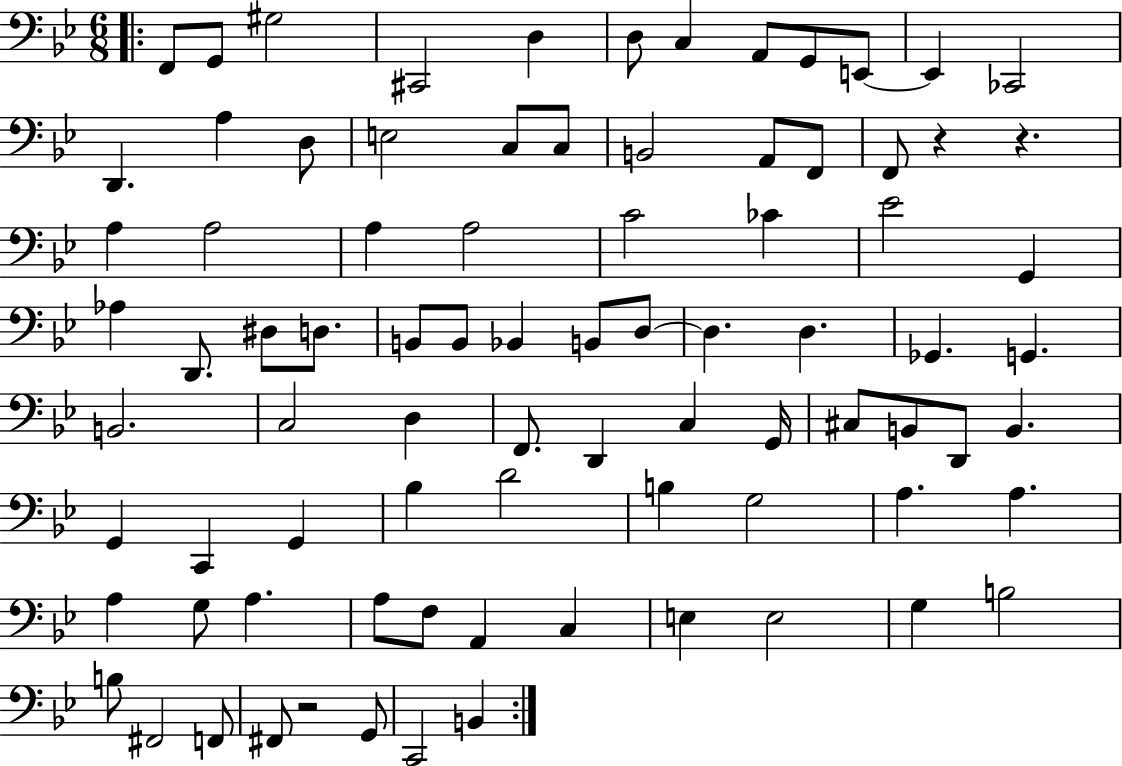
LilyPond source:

{
  \clef bass
  \numericTimeSignature
  \time 6/8
  \key bes \major
  \repeat volta 2 { \bar ".|:" f,8 g,8 gis2 | cis,2 d4 | d8 c4 a,8 g,8 e,8~ | e,4 ces,2 | \break d,4. a4 d8 | e2 c8 c8 | b,2 a,8 f,8 | f,8 r4 r4. | \break a4 a2 | a4 a2 | c'2 ces'4 | ees'2 g,4 | \break aes4 d,8. dis8 d8. | b,8 b,8 bes,4 b,8 d8~ | d4. d4. | ges,4. g,4. | \break b,2. | c2 d4 | f,8. d,4 c4 g,16 | cis8 b,8 d,8 b,4. | \break g,4 c,4 g,4 | bes4 d'2 | b4 g2 | a4. a4. | \break a4 g8 a4. | a8 f8 a,4 c4 | e4 e2 | g4 b2 | \break b8 fis,2 f,8 | fis,8 r2 g,8 | c,2 b,4 | }
}